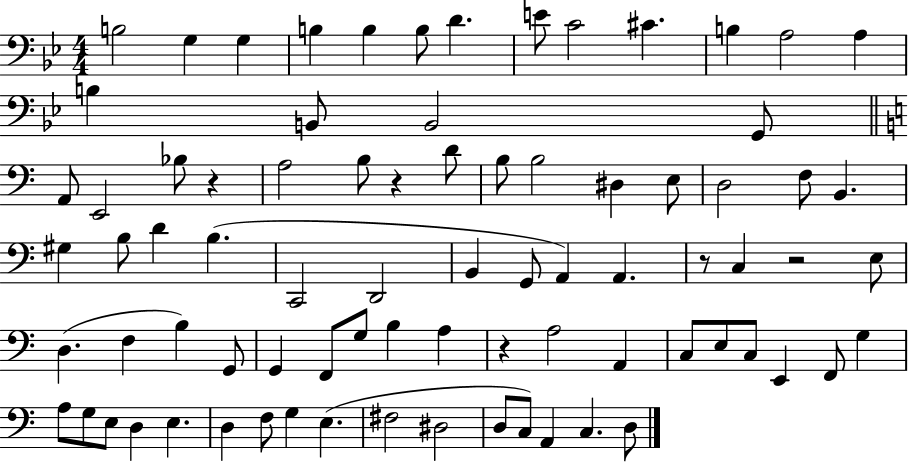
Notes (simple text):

B3/h G3/q G3/q B3/q B3/q B3/e D4/q. E4/e C4/h C#4/q. B3/q A3/h A3/q B3/q B2/e B2/h G2/e A2/e E2/h Bb3/e R/q A3/h B3/e R/q D4/e B3/e B3/h D#3/q E3/e D3/h F3/e B2/q. G#3/q B3/e D4/q B3/q. C2/h D2/h B2/q G2/e A2/q A2/q. R/e C3/q R/h E3/e D3/q. F3/q B3/q G2/e G2/q F2/e G3/e B3/q A3/q R/q A3/h A2/q C3/e E3/e C3/e E2/q F2/e G3/q A3/e G3/e E3/e D3/q E3/q. D3/q F3/e G3/q E3/q. F#3/h D#3/h D3/e C3/e A2/q C3/q. D3/e